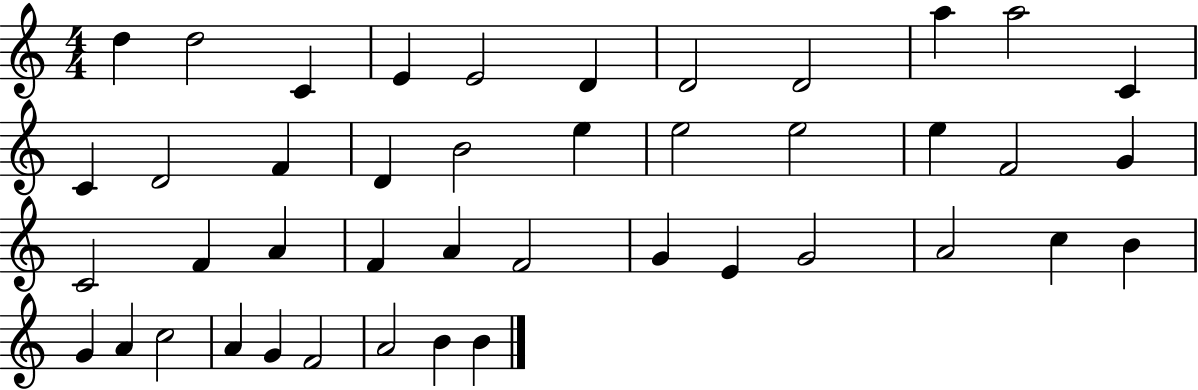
D5/q D5/h C4/q E4/q E4/h D4/q D4/h D4/h A5/q A5/h C4/q C4/q D4/h F4/q D4/q B4/h E5/q E5/h E5/h E5/q F4/h G4/q C4/h F4/q A4/q F4/q A4/q F4/h G4/q E4/q G4/h A4/h C5/q B4/q G4/q A4/q C5/h A4/q G4/q F4/h A4/h B4/q B4/q